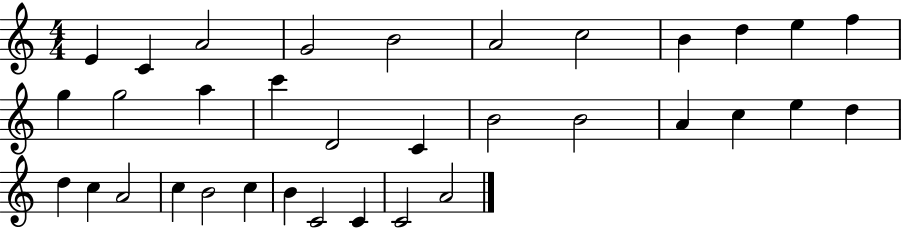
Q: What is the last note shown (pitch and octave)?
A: A4